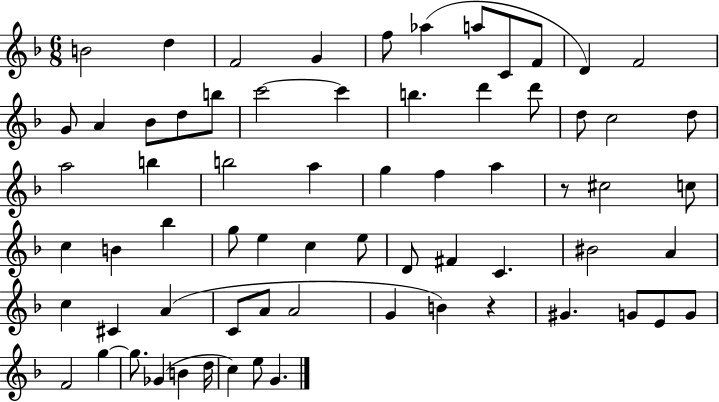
{
  \clef treble
  \numericTimeSignature
  \time 6/8
  \key f \major
  b'2 d''4 | f'2 g'4 | f''8 aes''4( a''8 c'8 f'8 | d'4) f'2 | \break g'8 a'4 bes'8 d''8 b''8 | c'''2~ c'''4 | b''4. d'''4 d'''8 | d''8 c''2 d''8 | \break a''2 b''4 | b''2 a''4 | g''4 f''4 a''4 | r8 cis''2 c''8 | \break c''4 b'4 bes''4 | g''8 e''4 c''4 e''8 | d'8 fis'4 c'4. | bis'2 a'4 | \break c''4 cis'4 a'4( | c'8 a'8 a'2 | g'4 b'4) r4 | gis'4. g'8 e'8 g'8 | \break f'2 g''4~ | g''8. ges'4( b'4 d''16 | c''4) e''8 g'4. | \bar "|."
}